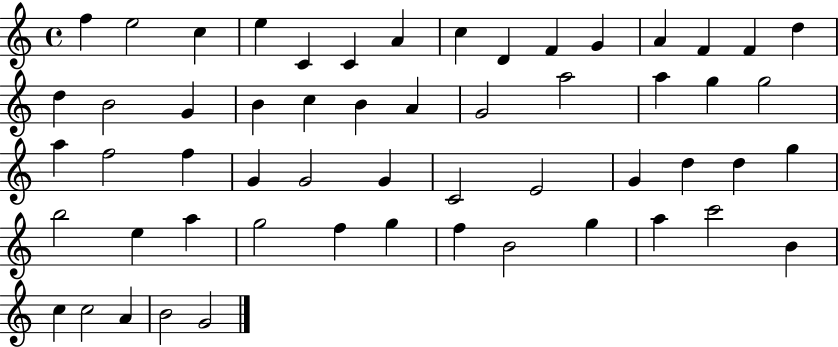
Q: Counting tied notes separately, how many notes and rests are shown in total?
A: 56